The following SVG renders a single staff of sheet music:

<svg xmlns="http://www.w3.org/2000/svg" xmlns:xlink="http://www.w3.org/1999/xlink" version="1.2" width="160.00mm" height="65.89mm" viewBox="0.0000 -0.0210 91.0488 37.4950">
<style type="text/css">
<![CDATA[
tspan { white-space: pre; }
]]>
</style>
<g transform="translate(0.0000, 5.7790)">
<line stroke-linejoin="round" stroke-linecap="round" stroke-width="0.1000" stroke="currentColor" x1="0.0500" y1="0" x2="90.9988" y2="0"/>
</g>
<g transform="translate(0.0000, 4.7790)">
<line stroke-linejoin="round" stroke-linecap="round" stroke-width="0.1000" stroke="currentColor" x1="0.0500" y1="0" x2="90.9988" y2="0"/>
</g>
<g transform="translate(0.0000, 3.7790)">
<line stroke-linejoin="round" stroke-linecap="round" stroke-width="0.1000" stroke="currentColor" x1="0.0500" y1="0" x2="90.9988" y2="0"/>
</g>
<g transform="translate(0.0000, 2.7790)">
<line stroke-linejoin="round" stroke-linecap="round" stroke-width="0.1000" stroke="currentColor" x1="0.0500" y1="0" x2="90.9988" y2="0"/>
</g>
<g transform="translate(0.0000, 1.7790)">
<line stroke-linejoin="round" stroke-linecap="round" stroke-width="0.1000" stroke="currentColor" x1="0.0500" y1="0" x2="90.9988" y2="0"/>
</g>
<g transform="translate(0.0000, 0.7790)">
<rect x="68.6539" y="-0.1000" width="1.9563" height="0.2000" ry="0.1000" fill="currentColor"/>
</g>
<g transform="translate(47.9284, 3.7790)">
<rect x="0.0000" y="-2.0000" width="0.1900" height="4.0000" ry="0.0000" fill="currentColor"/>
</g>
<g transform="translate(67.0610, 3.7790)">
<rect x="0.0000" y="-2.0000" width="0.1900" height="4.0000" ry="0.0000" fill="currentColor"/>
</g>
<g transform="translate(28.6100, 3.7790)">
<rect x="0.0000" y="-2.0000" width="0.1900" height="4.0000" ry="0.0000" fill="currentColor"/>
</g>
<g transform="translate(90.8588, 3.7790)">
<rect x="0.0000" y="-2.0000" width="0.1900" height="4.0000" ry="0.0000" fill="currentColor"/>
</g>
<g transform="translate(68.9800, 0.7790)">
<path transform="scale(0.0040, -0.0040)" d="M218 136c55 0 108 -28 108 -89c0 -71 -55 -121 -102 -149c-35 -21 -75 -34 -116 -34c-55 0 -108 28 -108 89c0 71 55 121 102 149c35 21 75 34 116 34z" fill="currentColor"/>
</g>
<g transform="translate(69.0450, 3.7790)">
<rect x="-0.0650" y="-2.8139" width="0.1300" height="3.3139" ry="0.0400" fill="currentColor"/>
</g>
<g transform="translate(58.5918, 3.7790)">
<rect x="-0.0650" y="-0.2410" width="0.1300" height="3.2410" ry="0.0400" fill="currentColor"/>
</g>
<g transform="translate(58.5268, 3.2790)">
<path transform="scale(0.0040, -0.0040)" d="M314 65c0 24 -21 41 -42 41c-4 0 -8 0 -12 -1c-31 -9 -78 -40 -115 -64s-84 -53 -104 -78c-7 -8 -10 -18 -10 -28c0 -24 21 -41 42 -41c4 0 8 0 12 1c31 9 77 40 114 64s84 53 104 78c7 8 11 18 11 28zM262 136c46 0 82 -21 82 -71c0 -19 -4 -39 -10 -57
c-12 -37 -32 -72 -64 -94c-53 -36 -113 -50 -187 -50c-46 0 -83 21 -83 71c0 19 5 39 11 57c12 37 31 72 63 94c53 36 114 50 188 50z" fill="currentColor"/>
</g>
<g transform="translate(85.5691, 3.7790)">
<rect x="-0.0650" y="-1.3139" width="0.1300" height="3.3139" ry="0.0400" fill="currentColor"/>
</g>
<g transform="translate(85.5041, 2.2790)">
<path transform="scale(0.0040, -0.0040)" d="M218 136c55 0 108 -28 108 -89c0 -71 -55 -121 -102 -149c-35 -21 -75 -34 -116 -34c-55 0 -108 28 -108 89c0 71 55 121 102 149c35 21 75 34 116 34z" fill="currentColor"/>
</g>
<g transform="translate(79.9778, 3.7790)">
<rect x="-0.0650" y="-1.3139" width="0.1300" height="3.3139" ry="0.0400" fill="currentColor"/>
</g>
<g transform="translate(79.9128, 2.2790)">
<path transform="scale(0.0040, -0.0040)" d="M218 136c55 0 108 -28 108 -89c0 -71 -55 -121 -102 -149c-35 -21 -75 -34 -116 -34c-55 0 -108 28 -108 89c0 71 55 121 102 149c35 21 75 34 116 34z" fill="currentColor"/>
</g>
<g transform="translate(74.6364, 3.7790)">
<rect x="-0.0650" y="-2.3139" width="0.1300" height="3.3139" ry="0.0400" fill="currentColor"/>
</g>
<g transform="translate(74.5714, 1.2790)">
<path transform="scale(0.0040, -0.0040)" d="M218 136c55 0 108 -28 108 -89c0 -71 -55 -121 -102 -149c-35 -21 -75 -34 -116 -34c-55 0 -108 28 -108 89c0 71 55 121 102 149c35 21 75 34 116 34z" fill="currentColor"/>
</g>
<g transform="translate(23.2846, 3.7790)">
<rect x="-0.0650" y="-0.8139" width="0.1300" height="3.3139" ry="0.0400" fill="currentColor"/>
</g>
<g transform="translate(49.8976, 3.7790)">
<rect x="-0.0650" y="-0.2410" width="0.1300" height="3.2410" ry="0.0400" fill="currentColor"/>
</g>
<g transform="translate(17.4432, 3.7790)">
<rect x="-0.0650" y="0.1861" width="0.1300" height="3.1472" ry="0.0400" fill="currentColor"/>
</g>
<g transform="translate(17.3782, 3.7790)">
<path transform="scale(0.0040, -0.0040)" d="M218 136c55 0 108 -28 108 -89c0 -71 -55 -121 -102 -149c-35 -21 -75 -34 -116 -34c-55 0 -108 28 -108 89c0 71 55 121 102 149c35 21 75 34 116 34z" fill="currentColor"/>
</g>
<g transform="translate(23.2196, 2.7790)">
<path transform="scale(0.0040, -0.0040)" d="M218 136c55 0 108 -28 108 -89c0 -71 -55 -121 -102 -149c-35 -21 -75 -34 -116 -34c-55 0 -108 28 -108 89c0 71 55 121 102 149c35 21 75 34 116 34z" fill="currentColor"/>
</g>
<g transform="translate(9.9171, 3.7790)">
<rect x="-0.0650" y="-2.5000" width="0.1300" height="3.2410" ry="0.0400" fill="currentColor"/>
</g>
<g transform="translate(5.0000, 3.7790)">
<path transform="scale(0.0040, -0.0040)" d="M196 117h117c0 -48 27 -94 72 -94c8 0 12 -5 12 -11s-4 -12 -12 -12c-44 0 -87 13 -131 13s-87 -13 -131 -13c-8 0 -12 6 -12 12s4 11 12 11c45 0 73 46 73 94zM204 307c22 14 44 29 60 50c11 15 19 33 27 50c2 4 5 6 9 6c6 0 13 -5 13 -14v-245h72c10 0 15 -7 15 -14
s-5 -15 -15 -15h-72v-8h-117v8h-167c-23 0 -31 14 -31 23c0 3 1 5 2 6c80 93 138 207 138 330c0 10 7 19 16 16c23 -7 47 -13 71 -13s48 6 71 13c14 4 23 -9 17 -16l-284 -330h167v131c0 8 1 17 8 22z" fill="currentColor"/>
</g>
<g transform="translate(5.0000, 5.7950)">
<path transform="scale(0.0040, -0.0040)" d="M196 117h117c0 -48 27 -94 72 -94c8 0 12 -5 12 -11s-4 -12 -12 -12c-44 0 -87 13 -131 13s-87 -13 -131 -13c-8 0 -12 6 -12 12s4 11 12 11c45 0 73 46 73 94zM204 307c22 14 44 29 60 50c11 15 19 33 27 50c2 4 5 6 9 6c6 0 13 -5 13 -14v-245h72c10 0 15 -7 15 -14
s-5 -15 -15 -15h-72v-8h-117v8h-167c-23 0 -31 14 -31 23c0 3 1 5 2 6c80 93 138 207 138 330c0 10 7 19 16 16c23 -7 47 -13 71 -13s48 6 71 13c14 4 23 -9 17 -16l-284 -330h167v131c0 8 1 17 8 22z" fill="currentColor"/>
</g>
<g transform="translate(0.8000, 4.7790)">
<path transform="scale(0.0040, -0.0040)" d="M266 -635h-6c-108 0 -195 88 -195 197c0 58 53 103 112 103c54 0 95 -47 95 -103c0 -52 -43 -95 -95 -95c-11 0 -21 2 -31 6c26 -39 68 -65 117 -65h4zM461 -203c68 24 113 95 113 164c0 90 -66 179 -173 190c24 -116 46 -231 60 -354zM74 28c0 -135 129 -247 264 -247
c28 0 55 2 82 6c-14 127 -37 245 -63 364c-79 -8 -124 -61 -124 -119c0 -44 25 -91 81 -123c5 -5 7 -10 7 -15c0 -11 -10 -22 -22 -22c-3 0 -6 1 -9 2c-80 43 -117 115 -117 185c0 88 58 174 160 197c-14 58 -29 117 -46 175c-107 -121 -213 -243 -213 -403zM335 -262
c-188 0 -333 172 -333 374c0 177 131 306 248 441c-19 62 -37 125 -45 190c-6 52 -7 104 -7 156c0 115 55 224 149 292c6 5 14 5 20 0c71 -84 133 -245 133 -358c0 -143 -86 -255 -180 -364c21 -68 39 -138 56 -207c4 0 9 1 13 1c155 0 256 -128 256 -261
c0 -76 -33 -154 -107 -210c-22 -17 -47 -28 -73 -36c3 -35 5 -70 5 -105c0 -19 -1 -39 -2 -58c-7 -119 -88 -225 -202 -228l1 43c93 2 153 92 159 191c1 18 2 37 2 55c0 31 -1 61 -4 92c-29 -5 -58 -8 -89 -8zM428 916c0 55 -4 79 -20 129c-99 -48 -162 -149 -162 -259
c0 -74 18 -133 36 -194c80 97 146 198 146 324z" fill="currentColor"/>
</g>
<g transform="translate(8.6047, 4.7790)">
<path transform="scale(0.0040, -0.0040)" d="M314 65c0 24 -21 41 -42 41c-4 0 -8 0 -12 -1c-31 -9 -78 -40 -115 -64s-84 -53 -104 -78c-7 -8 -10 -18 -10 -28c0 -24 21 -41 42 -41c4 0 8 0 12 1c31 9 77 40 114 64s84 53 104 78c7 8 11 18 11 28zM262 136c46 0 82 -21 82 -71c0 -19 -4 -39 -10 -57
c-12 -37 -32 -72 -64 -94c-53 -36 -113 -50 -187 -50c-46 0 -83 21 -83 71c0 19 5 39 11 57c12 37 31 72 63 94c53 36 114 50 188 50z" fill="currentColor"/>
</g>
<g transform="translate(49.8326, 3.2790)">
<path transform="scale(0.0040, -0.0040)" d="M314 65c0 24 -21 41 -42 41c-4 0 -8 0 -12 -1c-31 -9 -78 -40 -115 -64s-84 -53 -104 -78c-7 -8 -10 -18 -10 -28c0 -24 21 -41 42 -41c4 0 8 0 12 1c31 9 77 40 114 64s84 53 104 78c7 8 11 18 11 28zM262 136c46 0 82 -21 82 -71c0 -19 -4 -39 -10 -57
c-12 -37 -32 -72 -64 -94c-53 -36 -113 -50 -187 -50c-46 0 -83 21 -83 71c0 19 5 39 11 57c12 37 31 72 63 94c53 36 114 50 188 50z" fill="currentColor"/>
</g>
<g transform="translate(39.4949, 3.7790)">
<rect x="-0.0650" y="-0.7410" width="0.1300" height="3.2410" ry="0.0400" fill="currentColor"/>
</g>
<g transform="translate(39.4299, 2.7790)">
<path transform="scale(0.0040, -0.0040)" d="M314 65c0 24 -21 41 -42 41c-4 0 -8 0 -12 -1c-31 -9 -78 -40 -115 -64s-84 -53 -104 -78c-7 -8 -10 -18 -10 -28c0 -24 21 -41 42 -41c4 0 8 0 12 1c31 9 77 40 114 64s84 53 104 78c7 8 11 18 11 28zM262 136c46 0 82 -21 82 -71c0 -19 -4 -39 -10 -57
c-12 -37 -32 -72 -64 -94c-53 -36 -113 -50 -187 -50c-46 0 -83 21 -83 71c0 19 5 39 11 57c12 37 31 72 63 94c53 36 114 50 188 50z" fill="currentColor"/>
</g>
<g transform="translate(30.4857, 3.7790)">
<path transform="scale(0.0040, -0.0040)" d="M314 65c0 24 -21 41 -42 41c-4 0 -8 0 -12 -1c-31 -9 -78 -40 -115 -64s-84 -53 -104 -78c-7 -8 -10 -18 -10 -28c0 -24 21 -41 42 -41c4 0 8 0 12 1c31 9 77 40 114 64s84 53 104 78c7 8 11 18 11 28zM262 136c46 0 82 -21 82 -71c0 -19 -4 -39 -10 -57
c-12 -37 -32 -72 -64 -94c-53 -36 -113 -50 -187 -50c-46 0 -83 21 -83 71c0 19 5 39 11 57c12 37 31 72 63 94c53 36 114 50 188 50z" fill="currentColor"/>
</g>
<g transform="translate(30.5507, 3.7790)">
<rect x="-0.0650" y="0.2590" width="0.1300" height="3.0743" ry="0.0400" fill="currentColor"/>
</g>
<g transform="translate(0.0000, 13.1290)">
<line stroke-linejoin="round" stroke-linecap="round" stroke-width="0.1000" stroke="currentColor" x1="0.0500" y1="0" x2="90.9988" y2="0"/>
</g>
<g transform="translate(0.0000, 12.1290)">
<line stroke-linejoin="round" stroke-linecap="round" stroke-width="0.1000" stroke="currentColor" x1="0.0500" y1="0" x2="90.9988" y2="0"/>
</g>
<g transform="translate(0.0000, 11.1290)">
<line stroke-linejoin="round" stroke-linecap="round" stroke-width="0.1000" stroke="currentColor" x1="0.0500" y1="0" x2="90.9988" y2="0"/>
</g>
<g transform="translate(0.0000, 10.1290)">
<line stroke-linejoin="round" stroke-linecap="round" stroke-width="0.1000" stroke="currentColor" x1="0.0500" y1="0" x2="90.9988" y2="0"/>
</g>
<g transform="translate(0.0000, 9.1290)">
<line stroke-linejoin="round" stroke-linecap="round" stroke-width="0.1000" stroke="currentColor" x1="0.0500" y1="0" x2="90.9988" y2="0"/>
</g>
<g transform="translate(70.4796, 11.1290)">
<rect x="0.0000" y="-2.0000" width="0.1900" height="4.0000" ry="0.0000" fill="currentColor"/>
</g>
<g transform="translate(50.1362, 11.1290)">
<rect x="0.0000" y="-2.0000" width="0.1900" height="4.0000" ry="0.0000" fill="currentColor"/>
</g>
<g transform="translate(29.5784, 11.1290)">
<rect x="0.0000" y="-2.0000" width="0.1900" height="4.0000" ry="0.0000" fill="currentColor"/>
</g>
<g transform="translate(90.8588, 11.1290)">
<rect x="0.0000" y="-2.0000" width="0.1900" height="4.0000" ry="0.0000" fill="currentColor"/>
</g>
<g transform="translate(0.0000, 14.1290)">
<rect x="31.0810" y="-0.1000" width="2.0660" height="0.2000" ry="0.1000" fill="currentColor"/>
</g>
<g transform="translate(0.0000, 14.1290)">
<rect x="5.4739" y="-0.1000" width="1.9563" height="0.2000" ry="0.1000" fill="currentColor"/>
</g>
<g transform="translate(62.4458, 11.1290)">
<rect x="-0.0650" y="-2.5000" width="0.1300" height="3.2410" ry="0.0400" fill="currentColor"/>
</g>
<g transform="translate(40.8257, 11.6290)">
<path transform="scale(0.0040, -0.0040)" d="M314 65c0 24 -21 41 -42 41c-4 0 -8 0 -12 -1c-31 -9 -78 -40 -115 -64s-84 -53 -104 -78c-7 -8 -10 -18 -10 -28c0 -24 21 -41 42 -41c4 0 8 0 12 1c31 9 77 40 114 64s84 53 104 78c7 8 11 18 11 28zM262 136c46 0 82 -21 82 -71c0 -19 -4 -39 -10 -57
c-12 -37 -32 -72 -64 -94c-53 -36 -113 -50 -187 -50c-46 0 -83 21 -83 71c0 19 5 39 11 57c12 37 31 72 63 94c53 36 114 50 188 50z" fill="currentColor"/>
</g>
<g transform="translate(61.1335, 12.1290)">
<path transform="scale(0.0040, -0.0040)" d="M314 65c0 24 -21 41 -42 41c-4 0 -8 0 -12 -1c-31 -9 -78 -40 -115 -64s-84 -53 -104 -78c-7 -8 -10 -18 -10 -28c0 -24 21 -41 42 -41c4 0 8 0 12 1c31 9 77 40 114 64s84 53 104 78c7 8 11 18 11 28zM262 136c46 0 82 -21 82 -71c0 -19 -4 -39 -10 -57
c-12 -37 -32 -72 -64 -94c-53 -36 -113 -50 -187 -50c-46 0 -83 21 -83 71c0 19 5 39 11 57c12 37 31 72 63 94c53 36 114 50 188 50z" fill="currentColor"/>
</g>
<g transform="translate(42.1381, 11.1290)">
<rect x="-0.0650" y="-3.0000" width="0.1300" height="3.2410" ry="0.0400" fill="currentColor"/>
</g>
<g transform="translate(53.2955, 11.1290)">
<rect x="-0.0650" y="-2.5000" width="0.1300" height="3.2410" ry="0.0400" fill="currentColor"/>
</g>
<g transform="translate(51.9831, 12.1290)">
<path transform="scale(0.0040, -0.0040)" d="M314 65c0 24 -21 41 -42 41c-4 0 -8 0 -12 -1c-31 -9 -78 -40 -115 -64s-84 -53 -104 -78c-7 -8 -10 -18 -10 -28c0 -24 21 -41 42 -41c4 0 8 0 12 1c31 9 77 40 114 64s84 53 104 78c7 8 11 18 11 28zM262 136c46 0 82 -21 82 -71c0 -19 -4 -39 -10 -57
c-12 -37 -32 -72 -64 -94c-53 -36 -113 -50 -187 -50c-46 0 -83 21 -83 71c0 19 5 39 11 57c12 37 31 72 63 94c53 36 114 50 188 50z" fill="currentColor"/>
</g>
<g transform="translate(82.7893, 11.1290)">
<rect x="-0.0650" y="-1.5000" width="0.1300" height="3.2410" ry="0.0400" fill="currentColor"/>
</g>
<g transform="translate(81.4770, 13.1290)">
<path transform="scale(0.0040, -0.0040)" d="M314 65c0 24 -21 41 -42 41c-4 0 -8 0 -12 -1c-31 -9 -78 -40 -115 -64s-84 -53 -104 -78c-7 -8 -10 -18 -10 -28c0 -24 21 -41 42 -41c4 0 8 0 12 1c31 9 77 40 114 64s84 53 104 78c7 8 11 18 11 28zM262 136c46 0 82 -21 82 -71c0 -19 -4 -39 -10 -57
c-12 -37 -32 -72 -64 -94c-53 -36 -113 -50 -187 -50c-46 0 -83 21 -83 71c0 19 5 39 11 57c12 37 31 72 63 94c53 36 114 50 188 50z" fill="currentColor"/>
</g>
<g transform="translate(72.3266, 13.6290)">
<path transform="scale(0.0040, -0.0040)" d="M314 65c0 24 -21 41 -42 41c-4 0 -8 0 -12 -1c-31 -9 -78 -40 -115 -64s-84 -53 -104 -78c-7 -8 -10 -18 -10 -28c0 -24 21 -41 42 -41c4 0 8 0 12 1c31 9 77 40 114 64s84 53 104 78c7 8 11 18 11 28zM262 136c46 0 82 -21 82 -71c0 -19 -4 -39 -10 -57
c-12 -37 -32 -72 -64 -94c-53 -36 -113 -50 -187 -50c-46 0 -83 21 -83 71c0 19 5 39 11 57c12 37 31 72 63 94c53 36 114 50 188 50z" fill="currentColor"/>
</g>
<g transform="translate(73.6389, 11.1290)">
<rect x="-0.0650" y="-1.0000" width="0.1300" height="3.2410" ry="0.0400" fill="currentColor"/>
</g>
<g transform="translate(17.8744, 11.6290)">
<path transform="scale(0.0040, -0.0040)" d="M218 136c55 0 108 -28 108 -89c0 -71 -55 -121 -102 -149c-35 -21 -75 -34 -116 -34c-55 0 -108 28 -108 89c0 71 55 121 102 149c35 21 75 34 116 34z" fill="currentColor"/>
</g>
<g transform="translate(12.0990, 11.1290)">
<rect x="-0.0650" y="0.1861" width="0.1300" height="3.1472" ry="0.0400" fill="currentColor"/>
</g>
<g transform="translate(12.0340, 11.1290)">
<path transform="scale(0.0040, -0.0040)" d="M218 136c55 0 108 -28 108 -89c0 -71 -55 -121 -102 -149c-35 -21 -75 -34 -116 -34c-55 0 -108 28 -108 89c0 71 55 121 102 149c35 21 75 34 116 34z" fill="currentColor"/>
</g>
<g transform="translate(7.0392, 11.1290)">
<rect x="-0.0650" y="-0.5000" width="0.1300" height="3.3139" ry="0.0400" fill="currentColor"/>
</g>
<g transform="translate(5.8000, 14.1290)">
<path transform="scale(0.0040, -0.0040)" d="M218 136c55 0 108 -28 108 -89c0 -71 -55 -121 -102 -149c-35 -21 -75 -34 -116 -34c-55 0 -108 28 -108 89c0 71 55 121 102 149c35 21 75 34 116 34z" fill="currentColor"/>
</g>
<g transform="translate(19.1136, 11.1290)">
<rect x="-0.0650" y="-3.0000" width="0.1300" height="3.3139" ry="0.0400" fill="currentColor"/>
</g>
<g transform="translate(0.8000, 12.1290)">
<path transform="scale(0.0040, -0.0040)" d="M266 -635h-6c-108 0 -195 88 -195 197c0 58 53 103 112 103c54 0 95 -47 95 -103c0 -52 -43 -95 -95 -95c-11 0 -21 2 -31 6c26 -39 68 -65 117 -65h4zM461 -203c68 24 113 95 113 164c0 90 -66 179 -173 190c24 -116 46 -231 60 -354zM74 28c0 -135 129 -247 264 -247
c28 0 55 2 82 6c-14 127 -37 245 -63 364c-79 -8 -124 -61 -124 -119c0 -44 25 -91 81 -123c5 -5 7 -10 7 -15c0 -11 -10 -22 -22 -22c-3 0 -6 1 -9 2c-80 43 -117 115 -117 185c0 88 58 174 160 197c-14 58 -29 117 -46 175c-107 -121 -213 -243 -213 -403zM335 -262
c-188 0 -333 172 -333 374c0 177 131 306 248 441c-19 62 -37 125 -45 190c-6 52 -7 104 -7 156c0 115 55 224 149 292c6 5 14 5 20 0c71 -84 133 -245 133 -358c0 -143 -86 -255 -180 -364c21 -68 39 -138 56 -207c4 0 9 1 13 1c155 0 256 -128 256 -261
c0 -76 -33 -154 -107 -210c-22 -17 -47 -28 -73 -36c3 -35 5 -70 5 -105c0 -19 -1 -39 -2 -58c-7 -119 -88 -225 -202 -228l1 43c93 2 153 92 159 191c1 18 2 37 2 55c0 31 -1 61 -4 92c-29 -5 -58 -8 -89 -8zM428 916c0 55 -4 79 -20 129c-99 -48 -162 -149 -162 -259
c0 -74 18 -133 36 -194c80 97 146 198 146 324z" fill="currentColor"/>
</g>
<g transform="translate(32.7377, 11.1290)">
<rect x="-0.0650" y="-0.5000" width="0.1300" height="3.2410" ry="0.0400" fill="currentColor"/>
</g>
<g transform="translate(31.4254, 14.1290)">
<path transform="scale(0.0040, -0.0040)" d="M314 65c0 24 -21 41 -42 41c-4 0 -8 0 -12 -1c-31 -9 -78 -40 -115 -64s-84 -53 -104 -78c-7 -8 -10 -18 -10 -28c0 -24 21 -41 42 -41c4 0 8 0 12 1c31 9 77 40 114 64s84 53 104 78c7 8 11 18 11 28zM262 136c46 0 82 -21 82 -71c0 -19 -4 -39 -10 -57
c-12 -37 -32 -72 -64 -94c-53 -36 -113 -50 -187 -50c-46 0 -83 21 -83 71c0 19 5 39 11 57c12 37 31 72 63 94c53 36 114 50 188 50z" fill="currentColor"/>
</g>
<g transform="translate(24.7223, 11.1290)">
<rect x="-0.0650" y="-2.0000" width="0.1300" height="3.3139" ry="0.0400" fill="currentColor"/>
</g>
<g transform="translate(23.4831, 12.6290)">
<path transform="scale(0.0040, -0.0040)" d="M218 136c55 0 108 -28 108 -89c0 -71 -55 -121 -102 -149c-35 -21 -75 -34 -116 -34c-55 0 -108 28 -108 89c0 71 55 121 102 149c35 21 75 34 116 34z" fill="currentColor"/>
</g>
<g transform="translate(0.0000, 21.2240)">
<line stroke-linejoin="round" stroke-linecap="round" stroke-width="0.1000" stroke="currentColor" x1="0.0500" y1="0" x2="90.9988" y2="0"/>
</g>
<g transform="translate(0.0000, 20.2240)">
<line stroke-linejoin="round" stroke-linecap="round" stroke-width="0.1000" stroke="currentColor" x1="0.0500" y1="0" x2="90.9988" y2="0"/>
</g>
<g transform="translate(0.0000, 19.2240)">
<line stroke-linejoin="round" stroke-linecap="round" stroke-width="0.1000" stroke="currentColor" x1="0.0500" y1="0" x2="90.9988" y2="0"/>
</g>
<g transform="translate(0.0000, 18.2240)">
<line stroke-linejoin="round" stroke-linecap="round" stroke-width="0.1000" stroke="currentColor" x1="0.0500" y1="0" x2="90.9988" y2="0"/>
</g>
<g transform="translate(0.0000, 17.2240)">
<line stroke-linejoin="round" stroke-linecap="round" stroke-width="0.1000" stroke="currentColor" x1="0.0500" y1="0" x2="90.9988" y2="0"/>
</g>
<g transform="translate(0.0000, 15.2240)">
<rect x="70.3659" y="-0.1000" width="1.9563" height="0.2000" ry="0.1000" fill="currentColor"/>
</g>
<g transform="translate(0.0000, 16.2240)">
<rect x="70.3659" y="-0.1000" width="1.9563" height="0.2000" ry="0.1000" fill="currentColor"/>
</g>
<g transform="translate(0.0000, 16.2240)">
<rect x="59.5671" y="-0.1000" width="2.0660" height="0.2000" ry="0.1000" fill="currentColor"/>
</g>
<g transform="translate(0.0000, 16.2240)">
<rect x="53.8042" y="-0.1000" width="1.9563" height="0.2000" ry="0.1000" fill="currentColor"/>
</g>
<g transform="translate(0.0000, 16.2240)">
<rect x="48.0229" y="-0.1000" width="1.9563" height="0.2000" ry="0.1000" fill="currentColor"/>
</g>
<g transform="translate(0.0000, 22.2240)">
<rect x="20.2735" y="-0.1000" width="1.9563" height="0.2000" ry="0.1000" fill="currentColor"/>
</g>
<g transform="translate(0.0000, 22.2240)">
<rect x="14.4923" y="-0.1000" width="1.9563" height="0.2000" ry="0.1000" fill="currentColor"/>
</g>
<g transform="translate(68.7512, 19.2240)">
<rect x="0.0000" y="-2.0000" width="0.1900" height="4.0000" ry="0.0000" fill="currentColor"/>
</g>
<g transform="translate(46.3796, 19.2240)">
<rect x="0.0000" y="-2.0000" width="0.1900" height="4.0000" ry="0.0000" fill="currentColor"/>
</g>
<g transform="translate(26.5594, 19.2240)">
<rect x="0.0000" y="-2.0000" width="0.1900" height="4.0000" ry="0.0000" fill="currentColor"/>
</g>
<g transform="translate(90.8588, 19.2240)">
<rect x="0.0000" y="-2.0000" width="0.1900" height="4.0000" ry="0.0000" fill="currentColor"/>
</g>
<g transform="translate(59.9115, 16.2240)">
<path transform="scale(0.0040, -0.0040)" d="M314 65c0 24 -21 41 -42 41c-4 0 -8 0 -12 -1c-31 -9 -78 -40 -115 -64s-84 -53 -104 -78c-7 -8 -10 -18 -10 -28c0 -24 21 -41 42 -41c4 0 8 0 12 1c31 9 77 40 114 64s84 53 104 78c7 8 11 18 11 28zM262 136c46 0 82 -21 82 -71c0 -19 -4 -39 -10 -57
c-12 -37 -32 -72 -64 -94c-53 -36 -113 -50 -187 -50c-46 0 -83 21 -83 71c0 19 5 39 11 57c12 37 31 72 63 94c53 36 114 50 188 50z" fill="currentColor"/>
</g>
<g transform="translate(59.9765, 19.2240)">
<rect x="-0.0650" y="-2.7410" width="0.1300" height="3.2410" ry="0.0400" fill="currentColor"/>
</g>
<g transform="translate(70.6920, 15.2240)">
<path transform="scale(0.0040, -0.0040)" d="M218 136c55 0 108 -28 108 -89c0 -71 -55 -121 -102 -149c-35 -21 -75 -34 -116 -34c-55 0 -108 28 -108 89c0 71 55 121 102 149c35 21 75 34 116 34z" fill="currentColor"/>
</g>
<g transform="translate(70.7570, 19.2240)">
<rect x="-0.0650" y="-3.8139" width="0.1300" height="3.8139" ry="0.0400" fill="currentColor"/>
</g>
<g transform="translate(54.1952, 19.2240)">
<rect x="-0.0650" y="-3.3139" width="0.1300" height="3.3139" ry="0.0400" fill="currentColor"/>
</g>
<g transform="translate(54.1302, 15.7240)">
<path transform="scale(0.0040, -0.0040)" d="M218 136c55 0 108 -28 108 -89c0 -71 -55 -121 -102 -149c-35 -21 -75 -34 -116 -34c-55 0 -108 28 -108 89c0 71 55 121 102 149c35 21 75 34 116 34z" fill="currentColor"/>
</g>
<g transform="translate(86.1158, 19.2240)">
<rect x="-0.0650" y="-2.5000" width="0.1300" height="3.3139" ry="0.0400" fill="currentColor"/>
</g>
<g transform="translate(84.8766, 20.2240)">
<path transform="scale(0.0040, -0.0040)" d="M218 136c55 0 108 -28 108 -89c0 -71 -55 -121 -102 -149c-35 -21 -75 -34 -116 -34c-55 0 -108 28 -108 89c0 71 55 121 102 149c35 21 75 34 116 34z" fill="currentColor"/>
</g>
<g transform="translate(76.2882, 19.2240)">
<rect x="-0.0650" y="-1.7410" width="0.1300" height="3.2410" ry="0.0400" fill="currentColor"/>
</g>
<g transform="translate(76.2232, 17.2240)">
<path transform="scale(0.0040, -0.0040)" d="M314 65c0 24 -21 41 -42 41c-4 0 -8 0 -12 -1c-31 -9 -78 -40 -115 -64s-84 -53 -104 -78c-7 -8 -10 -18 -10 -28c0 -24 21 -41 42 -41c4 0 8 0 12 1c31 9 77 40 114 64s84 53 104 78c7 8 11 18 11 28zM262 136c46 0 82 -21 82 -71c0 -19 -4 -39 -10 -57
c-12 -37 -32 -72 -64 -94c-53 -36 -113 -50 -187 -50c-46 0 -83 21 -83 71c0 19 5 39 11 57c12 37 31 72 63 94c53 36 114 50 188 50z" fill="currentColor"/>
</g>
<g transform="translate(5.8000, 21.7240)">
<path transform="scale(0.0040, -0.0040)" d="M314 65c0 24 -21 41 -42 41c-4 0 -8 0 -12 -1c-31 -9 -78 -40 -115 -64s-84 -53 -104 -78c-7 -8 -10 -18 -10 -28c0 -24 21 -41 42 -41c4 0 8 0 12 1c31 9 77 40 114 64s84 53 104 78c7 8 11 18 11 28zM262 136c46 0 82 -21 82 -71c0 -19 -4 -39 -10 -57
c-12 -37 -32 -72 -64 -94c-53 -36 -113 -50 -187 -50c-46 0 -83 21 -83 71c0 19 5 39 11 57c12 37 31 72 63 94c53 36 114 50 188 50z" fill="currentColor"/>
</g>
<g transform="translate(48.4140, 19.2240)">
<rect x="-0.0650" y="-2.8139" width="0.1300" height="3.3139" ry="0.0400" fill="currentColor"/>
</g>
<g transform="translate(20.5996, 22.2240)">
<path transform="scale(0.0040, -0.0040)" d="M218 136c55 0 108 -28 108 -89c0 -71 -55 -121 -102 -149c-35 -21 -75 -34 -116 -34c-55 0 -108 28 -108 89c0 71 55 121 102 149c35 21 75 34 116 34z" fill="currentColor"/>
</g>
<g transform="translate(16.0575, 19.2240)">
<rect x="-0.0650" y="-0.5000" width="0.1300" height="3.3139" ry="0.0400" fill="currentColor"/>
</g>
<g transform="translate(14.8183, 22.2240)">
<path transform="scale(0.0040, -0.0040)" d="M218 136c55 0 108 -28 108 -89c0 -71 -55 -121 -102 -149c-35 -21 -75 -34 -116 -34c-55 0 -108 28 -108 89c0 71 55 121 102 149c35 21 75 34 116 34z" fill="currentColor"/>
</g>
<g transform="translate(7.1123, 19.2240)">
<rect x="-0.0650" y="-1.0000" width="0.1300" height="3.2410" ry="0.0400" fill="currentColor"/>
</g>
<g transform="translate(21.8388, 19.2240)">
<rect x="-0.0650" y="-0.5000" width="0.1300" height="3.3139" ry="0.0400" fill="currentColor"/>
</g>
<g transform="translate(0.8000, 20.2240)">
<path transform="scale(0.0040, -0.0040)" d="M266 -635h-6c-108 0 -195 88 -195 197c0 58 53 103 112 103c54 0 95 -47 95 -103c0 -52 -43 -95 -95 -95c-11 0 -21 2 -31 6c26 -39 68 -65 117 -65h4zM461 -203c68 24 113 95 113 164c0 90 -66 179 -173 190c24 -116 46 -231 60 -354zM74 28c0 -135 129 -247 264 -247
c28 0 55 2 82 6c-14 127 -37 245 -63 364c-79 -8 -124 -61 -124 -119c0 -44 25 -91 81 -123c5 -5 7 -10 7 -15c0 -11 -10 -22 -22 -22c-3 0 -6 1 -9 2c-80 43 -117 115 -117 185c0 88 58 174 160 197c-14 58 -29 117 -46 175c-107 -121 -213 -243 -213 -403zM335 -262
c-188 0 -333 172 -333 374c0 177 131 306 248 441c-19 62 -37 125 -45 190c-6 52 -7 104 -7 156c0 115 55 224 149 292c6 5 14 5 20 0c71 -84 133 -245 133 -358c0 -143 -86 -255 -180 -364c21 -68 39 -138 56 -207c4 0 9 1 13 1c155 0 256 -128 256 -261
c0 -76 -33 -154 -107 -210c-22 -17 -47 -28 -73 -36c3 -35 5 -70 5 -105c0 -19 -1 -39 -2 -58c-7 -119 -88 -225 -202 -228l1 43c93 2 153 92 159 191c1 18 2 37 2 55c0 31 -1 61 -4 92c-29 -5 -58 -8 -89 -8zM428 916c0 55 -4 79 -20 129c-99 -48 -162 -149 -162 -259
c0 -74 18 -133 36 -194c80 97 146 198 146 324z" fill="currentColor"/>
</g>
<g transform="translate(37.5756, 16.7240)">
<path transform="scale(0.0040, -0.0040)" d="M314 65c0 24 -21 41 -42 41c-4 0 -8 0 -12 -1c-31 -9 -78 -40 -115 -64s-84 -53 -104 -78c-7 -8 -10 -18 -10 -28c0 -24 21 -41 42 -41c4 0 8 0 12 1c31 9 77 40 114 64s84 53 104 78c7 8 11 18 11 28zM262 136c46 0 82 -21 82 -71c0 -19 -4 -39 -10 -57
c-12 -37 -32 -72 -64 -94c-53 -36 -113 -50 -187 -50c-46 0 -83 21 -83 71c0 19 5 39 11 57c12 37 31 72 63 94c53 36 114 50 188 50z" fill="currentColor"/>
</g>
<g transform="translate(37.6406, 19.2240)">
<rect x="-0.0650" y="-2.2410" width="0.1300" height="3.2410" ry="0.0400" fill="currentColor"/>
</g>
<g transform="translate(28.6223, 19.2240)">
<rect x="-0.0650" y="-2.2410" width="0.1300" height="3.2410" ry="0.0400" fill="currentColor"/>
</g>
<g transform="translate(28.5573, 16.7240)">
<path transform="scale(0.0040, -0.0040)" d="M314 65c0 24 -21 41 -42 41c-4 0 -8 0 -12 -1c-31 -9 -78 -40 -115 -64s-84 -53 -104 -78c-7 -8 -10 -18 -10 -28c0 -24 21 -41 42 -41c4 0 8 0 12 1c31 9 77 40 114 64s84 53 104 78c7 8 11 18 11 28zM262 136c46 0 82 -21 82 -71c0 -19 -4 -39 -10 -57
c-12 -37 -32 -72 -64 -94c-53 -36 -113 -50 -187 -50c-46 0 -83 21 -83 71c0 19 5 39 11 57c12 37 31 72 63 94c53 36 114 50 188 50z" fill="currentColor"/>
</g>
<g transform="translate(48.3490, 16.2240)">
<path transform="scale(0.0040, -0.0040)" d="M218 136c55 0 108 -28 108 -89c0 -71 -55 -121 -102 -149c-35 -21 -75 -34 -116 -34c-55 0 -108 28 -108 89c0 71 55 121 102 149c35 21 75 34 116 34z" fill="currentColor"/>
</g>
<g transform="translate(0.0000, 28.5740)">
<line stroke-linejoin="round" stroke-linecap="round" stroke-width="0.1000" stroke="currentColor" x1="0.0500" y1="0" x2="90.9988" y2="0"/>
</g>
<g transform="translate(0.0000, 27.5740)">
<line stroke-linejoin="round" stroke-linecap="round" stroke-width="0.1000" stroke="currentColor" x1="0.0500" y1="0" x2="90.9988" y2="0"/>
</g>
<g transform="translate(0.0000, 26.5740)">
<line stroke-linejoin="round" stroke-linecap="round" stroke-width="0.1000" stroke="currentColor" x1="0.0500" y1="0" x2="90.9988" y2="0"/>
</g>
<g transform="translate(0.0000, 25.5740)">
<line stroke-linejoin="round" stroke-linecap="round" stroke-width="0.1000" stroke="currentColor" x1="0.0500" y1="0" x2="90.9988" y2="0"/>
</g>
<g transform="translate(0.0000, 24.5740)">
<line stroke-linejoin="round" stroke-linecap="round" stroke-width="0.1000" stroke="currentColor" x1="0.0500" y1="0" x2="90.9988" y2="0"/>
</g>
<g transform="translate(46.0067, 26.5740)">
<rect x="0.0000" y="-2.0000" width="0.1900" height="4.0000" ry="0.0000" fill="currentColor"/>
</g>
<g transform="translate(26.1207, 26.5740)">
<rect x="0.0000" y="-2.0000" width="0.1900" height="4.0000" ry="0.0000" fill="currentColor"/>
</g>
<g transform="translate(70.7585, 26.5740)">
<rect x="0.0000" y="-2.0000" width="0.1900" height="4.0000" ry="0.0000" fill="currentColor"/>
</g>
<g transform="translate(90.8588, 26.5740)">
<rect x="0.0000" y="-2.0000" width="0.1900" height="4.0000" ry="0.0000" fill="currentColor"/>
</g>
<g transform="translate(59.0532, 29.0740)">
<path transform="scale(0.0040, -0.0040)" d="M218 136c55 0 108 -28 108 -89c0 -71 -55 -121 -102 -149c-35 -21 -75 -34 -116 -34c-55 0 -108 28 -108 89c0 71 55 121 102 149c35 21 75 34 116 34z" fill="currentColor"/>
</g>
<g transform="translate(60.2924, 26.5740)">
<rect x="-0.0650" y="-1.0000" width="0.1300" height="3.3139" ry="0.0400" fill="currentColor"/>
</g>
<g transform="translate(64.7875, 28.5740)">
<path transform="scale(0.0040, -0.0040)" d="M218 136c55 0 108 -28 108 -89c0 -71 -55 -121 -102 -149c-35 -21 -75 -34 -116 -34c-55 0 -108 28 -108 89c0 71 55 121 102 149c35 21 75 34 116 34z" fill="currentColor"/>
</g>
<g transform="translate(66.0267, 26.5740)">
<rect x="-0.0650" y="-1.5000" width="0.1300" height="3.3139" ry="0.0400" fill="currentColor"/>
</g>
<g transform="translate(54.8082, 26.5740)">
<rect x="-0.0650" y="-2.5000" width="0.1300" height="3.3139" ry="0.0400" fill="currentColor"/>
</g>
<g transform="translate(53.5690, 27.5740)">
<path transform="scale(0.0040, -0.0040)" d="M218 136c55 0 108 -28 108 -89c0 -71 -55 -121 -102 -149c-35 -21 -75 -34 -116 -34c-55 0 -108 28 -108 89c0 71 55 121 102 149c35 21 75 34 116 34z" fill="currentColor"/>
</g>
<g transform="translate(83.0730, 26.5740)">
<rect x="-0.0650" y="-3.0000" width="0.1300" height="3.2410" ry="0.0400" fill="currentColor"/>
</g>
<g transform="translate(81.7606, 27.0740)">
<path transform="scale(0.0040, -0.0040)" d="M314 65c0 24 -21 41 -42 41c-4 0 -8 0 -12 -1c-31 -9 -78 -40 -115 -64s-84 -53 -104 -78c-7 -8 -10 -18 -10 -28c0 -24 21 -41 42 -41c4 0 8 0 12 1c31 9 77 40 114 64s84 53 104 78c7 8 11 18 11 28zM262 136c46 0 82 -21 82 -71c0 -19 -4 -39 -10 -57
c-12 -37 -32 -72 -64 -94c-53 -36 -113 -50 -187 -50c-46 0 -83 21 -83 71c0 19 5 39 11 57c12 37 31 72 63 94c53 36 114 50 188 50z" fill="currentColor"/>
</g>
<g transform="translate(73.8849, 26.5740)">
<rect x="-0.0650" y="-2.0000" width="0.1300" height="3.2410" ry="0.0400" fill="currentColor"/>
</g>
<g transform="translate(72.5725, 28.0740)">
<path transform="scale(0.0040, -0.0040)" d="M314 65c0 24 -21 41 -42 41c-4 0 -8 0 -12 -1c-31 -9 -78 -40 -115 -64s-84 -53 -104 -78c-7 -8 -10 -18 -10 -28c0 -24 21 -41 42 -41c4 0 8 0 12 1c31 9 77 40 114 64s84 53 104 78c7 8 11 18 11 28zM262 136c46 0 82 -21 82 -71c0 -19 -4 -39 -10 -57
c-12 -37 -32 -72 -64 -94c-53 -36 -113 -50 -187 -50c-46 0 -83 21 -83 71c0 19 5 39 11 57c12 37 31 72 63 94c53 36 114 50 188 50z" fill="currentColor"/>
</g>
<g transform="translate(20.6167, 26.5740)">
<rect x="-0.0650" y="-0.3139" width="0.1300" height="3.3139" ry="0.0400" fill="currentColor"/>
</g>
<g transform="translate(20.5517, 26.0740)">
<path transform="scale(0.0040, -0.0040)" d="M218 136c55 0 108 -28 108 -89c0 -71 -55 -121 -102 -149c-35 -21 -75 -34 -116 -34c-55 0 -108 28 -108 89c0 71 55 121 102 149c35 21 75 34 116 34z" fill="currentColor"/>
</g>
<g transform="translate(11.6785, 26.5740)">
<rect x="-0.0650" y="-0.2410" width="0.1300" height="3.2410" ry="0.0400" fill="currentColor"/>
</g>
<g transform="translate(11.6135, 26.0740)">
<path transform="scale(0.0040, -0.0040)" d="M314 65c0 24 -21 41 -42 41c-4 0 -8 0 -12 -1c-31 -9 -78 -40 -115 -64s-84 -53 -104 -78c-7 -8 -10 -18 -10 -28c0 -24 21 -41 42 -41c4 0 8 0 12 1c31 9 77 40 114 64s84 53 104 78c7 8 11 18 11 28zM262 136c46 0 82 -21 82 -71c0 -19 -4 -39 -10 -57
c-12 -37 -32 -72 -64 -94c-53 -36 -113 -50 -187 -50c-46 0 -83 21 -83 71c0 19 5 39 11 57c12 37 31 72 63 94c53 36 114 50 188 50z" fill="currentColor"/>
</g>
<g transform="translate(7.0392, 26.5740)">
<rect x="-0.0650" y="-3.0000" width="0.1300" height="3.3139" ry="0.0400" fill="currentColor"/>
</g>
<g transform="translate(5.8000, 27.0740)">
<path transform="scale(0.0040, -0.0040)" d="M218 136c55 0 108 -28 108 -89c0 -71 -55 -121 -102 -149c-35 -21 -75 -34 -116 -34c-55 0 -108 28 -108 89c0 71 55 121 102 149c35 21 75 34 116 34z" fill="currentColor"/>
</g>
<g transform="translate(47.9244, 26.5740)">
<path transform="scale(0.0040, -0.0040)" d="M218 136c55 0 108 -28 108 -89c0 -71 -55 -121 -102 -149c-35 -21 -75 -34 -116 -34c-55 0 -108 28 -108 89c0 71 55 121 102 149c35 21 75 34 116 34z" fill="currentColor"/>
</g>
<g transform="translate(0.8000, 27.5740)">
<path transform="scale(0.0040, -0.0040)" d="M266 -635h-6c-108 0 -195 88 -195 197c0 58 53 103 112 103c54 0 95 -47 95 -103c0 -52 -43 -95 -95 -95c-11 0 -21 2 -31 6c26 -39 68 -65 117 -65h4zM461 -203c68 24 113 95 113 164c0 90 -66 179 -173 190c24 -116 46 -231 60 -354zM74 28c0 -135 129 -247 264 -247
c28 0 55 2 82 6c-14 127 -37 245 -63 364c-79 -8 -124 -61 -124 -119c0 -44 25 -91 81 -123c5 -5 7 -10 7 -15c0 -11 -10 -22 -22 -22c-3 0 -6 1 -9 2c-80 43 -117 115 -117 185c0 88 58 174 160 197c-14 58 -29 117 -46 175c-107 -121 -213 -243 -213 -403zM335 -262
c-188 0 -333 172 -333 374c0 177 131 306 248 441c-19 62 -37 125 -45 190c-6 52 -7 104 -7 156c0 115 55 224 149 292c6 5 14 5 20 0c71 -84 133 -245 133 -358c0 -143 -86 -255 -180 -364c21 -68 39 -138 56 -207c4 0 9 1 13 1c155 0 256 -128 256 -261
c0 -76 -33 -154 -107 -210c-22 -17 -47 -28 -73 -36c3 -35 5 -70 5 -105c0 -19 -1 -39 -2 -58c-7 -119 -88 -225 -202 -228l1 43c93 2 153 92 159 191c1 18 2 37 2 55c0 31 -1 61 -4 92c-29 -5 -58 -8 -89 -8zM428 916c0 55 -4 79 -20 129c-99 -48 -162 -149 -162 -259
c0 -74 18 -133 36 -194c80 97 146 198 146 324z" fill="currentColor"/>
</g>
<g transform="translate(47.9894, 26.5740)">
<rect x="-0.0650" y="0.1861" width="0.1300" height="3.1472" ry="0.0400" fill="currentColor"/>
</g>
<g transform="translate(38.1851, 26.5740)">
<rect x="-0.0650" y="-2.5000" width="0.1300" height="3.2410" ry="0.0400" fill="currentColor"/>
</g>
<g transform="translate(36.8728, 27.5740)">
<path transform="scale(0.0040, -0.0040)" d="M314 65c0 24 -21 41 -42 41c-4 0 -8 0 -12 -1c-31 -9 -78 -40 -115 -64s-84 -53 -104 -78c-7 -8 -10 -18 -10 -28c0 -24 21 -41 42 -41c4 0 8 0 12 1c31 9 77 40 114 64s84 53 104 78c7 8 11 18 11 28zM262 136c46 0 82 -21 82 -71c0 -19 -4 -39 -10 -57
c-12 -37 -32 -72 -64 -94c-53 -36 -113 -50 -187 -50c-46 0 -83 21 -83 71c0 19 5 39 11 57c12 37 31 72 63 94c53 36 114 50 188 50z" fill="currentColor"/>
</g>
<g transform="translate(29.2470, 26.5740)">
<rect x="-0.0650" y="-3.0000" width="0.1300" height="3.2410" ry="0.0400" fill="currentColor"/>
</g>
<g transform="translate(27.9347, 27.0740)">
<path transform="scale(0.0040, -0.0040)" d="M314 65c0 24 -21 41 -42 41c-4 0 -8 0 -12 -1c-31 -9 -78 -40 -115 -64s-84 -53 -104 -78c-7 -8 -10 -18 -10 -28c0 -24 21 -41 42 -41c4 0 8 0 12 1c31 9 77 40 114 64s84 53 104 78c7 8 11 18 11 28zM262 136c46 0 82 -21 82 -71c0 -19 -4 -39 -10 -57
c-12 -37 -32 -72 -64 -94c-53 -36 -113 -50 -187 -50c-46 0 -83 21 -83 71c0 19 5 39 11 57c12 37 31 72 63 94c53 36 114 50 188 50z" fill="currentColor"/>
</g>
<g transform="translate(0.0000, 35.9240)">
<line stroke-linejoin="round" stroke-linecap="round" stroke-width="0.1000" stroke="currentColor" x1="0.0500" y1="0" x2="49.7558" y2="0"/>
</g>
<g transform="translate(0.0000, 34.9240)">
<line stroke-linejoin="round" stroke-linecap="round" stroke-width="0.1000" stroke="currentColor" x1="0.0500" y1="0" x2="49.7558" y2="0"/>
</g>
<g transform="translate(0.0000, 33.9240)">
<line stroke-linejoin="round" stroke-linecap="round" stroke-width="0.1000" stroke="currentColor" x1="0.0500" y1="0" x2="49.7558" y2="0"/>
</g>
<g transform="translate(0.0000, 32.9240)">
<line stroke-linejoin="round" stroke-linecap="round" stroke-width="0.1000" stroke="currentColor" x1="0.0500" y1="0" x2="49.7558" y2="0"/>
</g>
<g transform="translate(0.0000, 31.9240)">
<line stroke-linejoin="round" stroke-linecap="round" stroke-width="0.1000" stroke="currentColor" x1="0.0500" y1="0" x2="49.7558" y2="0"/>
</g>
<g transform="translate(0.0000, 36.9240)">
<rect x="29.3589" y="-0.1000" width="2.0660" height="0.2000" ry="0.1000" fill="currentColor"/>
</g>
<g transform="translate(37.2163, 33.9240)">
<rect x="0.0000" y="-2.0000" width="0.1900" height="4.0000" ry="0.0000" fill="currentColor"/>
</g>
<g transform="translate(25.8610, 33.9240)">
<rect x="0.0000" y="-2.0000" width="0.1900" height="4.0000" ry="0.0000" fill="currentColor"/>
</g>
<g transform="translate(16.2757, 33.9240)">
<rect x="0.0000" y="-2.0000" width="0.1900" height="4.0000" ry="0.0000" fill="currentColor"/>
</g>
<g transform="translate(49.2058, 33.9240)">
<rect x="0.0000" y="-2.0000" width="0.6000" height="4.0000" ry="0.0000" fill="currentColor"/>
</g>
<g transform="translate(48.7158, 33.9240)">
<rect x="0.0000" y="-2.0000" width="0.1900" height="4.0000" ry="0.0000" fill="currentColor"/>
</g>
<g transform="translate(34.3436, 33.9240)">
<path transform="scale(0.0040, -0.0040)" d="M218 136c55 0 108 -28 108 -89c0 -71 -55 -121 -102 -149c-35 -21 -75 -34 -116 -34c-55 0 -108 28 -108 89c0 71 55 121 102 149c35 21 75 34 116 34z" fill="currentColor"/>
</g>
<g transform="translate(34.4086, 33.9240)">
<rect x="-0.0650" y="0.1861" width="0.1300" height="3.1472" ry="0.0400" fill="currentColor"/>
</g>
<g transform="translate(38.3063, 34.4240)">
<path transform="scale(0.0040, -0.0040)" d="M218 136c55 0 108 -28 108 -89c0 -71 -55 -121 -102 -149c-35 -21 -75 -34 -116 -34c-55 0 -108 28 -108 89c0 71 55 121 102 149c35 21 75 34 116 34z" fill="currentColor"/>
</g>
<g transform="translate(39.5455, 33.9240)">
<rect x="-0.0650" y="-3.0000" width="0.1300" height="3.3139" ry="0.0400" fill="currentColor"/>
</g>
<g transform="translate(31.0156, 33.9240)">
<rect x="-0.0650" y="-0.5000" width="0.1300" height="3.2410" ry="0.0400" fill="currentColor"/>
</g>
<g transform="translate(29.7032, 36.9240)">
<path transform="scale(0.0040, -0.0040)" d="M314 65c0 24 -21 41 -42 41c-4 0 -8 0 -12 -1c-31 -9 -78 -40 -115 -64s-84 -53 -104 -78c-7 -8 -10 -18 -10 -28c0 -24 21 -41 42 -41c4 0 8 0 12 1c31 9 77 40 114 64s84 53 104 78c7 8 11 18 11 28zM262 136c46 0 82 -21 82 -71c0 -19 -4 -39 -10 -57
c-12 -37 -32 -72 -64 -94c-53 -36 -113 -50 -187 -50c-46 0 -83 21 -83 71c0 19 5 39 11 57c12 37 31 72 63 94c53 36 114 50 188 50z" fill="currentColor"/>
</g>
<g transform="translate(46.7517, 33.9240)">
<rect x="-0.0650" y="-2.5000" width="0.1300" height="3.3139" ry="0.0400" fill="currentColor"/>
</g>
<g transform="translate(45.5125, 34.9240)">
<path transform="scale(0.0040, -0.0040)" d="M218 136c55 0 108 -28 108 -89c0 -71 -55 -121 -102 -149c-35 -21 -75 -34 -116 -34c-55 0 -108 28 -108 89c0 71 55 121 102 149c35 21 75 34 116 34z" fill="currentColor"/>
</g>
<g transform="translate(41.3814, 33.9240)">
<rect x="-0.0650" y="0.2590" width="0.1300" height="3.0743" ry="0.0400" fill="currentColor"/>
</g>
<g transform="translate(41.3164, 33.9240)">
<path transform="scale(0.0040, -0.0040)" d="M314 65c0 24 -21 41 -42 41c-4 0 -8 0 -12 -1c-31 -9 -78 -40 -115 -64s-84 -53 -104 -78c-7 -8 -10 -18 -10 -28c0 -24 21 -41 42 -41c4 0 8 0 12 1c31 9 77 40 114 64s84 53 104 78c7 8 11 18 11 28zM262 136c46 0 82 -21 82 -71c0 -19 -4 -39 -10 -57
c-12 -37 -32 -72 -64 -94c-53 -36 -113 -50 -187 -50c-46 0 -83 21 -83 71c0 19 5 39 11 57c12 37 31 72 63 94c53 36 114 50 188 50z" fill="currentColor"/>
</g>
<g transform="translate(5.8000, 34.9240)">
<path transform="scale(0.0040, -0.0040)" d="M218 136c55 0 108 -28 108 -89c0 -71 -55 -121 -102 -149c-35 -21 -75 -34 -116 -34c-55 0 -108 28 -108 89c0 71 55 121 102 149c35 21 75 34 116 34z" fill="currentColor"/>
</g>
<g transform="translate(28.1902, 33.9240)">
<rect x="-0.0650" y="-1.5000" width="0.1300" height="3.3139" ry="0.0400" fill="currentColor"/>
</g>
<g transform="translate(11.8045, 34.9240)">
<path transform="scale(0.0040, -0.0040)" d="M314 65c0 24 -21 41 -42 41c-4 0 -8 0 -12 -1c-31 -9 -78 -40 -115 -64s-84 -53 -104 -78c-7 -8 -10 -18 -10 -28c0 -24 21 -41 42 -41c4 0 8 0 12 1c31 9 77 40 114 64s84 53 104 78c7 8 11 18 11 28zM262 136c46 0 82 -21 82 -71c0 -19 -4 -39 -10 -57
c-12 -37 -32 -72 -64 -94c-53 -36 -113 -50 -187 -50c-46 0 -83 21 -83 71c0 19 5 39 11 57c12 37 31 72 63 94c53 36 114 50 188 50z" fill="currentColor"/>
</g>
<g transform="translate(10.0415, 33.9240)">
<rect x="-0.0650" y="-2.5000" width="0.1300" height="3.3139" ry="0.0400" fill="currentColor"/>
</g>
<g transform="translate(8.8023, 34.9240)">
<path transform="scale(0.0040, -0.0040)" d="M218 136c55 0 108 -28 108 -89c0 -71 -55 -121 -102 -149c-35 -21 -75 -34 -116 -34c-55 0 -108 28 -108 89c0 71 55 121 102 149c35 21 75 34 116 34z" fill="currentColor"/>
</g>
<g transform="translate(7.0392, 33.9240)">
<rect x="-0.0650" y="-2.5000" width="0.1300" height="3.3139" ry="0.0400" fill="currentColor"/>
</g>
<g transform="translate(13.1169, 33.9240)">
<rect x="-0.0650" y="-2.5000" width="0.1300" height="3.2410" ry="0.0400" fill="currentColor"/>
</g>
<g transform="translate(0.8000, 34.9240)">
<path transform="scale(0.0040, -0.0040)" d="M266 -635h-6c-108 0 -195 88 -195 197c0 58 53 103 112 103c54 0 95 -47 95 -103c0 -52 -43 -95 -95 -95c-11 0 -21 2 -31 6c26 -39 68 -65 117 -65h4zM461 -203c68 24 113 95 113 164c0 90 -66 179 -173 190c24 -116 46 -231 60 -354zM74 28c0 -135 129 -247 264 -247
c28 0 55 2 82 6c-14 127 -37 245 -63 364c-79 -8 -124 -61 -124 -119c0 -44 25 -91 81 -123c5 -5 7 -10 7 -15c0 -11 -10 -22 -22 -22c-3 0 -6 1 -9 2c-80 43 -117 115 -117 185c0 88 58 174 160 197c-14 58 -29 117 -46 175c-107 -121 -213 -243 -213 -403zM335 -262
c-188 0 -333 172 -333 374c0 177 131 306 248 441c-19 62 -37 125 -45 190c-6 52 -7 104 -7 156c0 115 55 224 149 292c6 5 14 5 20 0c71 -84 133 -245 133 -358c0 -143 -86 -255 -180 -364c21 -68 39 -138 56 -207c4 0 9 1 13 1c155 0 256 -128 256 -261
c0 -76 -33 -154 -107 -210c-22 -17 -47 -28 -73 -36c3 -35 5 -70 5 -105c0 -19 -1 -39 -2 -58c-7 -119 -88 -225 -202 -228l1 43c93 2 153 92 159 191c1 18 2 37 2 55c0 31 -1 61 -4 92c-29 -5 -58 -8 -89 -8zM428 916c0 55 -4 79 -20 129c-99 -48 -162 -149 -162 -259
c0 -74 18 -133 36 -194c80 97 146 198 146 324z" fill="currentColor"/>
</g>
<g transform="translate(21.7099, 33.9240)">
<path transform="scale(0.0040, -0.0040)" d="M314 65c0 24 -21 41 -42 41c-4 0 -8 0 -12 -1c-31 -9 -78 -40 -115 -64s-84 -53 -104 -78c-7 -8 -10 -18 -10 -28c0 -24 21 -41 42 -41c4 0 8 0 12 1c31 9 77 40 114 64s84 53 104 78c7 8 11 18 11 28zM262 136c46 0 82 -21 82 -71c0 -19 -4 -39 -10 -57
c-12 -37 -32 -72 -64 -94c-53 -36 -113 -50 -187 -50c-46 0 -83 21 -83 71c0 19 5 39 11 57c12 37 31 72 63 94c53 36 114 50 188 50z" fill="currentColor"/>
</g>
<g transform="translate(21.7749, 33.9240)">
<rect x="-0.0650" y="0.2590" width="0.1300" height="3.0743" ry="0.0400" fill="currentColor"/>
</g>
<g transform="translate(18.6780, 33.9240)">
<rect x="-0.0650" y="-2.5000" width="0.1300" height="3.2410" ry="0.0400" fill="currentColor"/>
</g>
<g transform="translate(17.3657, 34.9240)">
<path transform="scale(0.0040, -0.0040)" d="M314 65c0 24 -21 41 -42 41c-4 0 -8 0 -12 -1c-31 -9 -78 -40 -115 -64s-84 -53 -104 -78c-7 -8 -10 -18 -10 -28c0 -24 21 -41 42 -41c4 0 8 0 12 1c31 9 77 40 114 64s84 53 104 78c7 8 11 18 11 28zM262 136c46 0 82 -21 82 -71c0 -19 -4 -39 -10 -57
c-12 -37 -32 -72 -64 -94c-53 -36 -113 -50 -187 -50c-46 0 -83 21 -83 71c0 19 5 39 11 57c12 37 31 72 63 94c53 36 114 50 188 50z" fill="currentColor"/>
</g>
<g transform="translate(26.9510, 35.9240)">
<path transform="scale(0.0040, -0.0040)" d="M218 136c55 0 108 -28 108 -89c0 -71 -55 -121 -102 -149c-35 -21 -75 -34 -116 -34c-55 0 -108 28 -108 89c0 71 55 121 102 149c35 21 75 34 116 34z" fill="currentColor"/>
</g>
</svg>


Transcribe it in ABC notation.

X:1
T:
M:4/4
L:1/8
K:C
G4 B2 d2 | B4 d4 | c4 c4 | a2 g2 e2 e2 |
C2 B2 A2 F2 | C4 A4 | G4 G4 | D4 E4 |
D4 C2 C2 | g4 g4 | a2 b2 a4 | c'2 f4 G2 |
A2 c4 c2 | A4 G4 | B2 G2 D2 E2 | F4 A4 |
G2 G2 G4 | G4 B4 | E2 C4 B2 | A2 B4 G2 |]